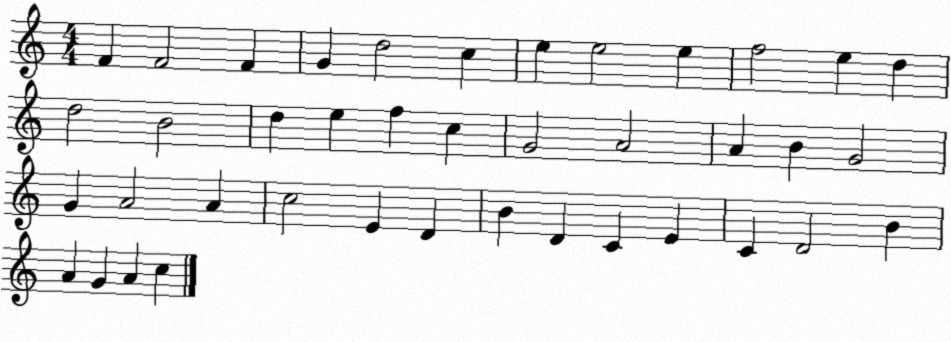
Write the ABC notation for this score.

X:1
T:
M:4/4
L:1/8
K:C
F2 F4 F2 | G2 d4 c2 | e2 e4 e2 | f4 e2 d2 |
d4 B4 | d2 e2 f2 c2 | G4 A4 | A2 B2 G4 |
G2 A4 A2 | c4 E2 D2 | B2 D2 C2 E2 | C2 D4 B2 |
A2 G2 A2 c2 |]